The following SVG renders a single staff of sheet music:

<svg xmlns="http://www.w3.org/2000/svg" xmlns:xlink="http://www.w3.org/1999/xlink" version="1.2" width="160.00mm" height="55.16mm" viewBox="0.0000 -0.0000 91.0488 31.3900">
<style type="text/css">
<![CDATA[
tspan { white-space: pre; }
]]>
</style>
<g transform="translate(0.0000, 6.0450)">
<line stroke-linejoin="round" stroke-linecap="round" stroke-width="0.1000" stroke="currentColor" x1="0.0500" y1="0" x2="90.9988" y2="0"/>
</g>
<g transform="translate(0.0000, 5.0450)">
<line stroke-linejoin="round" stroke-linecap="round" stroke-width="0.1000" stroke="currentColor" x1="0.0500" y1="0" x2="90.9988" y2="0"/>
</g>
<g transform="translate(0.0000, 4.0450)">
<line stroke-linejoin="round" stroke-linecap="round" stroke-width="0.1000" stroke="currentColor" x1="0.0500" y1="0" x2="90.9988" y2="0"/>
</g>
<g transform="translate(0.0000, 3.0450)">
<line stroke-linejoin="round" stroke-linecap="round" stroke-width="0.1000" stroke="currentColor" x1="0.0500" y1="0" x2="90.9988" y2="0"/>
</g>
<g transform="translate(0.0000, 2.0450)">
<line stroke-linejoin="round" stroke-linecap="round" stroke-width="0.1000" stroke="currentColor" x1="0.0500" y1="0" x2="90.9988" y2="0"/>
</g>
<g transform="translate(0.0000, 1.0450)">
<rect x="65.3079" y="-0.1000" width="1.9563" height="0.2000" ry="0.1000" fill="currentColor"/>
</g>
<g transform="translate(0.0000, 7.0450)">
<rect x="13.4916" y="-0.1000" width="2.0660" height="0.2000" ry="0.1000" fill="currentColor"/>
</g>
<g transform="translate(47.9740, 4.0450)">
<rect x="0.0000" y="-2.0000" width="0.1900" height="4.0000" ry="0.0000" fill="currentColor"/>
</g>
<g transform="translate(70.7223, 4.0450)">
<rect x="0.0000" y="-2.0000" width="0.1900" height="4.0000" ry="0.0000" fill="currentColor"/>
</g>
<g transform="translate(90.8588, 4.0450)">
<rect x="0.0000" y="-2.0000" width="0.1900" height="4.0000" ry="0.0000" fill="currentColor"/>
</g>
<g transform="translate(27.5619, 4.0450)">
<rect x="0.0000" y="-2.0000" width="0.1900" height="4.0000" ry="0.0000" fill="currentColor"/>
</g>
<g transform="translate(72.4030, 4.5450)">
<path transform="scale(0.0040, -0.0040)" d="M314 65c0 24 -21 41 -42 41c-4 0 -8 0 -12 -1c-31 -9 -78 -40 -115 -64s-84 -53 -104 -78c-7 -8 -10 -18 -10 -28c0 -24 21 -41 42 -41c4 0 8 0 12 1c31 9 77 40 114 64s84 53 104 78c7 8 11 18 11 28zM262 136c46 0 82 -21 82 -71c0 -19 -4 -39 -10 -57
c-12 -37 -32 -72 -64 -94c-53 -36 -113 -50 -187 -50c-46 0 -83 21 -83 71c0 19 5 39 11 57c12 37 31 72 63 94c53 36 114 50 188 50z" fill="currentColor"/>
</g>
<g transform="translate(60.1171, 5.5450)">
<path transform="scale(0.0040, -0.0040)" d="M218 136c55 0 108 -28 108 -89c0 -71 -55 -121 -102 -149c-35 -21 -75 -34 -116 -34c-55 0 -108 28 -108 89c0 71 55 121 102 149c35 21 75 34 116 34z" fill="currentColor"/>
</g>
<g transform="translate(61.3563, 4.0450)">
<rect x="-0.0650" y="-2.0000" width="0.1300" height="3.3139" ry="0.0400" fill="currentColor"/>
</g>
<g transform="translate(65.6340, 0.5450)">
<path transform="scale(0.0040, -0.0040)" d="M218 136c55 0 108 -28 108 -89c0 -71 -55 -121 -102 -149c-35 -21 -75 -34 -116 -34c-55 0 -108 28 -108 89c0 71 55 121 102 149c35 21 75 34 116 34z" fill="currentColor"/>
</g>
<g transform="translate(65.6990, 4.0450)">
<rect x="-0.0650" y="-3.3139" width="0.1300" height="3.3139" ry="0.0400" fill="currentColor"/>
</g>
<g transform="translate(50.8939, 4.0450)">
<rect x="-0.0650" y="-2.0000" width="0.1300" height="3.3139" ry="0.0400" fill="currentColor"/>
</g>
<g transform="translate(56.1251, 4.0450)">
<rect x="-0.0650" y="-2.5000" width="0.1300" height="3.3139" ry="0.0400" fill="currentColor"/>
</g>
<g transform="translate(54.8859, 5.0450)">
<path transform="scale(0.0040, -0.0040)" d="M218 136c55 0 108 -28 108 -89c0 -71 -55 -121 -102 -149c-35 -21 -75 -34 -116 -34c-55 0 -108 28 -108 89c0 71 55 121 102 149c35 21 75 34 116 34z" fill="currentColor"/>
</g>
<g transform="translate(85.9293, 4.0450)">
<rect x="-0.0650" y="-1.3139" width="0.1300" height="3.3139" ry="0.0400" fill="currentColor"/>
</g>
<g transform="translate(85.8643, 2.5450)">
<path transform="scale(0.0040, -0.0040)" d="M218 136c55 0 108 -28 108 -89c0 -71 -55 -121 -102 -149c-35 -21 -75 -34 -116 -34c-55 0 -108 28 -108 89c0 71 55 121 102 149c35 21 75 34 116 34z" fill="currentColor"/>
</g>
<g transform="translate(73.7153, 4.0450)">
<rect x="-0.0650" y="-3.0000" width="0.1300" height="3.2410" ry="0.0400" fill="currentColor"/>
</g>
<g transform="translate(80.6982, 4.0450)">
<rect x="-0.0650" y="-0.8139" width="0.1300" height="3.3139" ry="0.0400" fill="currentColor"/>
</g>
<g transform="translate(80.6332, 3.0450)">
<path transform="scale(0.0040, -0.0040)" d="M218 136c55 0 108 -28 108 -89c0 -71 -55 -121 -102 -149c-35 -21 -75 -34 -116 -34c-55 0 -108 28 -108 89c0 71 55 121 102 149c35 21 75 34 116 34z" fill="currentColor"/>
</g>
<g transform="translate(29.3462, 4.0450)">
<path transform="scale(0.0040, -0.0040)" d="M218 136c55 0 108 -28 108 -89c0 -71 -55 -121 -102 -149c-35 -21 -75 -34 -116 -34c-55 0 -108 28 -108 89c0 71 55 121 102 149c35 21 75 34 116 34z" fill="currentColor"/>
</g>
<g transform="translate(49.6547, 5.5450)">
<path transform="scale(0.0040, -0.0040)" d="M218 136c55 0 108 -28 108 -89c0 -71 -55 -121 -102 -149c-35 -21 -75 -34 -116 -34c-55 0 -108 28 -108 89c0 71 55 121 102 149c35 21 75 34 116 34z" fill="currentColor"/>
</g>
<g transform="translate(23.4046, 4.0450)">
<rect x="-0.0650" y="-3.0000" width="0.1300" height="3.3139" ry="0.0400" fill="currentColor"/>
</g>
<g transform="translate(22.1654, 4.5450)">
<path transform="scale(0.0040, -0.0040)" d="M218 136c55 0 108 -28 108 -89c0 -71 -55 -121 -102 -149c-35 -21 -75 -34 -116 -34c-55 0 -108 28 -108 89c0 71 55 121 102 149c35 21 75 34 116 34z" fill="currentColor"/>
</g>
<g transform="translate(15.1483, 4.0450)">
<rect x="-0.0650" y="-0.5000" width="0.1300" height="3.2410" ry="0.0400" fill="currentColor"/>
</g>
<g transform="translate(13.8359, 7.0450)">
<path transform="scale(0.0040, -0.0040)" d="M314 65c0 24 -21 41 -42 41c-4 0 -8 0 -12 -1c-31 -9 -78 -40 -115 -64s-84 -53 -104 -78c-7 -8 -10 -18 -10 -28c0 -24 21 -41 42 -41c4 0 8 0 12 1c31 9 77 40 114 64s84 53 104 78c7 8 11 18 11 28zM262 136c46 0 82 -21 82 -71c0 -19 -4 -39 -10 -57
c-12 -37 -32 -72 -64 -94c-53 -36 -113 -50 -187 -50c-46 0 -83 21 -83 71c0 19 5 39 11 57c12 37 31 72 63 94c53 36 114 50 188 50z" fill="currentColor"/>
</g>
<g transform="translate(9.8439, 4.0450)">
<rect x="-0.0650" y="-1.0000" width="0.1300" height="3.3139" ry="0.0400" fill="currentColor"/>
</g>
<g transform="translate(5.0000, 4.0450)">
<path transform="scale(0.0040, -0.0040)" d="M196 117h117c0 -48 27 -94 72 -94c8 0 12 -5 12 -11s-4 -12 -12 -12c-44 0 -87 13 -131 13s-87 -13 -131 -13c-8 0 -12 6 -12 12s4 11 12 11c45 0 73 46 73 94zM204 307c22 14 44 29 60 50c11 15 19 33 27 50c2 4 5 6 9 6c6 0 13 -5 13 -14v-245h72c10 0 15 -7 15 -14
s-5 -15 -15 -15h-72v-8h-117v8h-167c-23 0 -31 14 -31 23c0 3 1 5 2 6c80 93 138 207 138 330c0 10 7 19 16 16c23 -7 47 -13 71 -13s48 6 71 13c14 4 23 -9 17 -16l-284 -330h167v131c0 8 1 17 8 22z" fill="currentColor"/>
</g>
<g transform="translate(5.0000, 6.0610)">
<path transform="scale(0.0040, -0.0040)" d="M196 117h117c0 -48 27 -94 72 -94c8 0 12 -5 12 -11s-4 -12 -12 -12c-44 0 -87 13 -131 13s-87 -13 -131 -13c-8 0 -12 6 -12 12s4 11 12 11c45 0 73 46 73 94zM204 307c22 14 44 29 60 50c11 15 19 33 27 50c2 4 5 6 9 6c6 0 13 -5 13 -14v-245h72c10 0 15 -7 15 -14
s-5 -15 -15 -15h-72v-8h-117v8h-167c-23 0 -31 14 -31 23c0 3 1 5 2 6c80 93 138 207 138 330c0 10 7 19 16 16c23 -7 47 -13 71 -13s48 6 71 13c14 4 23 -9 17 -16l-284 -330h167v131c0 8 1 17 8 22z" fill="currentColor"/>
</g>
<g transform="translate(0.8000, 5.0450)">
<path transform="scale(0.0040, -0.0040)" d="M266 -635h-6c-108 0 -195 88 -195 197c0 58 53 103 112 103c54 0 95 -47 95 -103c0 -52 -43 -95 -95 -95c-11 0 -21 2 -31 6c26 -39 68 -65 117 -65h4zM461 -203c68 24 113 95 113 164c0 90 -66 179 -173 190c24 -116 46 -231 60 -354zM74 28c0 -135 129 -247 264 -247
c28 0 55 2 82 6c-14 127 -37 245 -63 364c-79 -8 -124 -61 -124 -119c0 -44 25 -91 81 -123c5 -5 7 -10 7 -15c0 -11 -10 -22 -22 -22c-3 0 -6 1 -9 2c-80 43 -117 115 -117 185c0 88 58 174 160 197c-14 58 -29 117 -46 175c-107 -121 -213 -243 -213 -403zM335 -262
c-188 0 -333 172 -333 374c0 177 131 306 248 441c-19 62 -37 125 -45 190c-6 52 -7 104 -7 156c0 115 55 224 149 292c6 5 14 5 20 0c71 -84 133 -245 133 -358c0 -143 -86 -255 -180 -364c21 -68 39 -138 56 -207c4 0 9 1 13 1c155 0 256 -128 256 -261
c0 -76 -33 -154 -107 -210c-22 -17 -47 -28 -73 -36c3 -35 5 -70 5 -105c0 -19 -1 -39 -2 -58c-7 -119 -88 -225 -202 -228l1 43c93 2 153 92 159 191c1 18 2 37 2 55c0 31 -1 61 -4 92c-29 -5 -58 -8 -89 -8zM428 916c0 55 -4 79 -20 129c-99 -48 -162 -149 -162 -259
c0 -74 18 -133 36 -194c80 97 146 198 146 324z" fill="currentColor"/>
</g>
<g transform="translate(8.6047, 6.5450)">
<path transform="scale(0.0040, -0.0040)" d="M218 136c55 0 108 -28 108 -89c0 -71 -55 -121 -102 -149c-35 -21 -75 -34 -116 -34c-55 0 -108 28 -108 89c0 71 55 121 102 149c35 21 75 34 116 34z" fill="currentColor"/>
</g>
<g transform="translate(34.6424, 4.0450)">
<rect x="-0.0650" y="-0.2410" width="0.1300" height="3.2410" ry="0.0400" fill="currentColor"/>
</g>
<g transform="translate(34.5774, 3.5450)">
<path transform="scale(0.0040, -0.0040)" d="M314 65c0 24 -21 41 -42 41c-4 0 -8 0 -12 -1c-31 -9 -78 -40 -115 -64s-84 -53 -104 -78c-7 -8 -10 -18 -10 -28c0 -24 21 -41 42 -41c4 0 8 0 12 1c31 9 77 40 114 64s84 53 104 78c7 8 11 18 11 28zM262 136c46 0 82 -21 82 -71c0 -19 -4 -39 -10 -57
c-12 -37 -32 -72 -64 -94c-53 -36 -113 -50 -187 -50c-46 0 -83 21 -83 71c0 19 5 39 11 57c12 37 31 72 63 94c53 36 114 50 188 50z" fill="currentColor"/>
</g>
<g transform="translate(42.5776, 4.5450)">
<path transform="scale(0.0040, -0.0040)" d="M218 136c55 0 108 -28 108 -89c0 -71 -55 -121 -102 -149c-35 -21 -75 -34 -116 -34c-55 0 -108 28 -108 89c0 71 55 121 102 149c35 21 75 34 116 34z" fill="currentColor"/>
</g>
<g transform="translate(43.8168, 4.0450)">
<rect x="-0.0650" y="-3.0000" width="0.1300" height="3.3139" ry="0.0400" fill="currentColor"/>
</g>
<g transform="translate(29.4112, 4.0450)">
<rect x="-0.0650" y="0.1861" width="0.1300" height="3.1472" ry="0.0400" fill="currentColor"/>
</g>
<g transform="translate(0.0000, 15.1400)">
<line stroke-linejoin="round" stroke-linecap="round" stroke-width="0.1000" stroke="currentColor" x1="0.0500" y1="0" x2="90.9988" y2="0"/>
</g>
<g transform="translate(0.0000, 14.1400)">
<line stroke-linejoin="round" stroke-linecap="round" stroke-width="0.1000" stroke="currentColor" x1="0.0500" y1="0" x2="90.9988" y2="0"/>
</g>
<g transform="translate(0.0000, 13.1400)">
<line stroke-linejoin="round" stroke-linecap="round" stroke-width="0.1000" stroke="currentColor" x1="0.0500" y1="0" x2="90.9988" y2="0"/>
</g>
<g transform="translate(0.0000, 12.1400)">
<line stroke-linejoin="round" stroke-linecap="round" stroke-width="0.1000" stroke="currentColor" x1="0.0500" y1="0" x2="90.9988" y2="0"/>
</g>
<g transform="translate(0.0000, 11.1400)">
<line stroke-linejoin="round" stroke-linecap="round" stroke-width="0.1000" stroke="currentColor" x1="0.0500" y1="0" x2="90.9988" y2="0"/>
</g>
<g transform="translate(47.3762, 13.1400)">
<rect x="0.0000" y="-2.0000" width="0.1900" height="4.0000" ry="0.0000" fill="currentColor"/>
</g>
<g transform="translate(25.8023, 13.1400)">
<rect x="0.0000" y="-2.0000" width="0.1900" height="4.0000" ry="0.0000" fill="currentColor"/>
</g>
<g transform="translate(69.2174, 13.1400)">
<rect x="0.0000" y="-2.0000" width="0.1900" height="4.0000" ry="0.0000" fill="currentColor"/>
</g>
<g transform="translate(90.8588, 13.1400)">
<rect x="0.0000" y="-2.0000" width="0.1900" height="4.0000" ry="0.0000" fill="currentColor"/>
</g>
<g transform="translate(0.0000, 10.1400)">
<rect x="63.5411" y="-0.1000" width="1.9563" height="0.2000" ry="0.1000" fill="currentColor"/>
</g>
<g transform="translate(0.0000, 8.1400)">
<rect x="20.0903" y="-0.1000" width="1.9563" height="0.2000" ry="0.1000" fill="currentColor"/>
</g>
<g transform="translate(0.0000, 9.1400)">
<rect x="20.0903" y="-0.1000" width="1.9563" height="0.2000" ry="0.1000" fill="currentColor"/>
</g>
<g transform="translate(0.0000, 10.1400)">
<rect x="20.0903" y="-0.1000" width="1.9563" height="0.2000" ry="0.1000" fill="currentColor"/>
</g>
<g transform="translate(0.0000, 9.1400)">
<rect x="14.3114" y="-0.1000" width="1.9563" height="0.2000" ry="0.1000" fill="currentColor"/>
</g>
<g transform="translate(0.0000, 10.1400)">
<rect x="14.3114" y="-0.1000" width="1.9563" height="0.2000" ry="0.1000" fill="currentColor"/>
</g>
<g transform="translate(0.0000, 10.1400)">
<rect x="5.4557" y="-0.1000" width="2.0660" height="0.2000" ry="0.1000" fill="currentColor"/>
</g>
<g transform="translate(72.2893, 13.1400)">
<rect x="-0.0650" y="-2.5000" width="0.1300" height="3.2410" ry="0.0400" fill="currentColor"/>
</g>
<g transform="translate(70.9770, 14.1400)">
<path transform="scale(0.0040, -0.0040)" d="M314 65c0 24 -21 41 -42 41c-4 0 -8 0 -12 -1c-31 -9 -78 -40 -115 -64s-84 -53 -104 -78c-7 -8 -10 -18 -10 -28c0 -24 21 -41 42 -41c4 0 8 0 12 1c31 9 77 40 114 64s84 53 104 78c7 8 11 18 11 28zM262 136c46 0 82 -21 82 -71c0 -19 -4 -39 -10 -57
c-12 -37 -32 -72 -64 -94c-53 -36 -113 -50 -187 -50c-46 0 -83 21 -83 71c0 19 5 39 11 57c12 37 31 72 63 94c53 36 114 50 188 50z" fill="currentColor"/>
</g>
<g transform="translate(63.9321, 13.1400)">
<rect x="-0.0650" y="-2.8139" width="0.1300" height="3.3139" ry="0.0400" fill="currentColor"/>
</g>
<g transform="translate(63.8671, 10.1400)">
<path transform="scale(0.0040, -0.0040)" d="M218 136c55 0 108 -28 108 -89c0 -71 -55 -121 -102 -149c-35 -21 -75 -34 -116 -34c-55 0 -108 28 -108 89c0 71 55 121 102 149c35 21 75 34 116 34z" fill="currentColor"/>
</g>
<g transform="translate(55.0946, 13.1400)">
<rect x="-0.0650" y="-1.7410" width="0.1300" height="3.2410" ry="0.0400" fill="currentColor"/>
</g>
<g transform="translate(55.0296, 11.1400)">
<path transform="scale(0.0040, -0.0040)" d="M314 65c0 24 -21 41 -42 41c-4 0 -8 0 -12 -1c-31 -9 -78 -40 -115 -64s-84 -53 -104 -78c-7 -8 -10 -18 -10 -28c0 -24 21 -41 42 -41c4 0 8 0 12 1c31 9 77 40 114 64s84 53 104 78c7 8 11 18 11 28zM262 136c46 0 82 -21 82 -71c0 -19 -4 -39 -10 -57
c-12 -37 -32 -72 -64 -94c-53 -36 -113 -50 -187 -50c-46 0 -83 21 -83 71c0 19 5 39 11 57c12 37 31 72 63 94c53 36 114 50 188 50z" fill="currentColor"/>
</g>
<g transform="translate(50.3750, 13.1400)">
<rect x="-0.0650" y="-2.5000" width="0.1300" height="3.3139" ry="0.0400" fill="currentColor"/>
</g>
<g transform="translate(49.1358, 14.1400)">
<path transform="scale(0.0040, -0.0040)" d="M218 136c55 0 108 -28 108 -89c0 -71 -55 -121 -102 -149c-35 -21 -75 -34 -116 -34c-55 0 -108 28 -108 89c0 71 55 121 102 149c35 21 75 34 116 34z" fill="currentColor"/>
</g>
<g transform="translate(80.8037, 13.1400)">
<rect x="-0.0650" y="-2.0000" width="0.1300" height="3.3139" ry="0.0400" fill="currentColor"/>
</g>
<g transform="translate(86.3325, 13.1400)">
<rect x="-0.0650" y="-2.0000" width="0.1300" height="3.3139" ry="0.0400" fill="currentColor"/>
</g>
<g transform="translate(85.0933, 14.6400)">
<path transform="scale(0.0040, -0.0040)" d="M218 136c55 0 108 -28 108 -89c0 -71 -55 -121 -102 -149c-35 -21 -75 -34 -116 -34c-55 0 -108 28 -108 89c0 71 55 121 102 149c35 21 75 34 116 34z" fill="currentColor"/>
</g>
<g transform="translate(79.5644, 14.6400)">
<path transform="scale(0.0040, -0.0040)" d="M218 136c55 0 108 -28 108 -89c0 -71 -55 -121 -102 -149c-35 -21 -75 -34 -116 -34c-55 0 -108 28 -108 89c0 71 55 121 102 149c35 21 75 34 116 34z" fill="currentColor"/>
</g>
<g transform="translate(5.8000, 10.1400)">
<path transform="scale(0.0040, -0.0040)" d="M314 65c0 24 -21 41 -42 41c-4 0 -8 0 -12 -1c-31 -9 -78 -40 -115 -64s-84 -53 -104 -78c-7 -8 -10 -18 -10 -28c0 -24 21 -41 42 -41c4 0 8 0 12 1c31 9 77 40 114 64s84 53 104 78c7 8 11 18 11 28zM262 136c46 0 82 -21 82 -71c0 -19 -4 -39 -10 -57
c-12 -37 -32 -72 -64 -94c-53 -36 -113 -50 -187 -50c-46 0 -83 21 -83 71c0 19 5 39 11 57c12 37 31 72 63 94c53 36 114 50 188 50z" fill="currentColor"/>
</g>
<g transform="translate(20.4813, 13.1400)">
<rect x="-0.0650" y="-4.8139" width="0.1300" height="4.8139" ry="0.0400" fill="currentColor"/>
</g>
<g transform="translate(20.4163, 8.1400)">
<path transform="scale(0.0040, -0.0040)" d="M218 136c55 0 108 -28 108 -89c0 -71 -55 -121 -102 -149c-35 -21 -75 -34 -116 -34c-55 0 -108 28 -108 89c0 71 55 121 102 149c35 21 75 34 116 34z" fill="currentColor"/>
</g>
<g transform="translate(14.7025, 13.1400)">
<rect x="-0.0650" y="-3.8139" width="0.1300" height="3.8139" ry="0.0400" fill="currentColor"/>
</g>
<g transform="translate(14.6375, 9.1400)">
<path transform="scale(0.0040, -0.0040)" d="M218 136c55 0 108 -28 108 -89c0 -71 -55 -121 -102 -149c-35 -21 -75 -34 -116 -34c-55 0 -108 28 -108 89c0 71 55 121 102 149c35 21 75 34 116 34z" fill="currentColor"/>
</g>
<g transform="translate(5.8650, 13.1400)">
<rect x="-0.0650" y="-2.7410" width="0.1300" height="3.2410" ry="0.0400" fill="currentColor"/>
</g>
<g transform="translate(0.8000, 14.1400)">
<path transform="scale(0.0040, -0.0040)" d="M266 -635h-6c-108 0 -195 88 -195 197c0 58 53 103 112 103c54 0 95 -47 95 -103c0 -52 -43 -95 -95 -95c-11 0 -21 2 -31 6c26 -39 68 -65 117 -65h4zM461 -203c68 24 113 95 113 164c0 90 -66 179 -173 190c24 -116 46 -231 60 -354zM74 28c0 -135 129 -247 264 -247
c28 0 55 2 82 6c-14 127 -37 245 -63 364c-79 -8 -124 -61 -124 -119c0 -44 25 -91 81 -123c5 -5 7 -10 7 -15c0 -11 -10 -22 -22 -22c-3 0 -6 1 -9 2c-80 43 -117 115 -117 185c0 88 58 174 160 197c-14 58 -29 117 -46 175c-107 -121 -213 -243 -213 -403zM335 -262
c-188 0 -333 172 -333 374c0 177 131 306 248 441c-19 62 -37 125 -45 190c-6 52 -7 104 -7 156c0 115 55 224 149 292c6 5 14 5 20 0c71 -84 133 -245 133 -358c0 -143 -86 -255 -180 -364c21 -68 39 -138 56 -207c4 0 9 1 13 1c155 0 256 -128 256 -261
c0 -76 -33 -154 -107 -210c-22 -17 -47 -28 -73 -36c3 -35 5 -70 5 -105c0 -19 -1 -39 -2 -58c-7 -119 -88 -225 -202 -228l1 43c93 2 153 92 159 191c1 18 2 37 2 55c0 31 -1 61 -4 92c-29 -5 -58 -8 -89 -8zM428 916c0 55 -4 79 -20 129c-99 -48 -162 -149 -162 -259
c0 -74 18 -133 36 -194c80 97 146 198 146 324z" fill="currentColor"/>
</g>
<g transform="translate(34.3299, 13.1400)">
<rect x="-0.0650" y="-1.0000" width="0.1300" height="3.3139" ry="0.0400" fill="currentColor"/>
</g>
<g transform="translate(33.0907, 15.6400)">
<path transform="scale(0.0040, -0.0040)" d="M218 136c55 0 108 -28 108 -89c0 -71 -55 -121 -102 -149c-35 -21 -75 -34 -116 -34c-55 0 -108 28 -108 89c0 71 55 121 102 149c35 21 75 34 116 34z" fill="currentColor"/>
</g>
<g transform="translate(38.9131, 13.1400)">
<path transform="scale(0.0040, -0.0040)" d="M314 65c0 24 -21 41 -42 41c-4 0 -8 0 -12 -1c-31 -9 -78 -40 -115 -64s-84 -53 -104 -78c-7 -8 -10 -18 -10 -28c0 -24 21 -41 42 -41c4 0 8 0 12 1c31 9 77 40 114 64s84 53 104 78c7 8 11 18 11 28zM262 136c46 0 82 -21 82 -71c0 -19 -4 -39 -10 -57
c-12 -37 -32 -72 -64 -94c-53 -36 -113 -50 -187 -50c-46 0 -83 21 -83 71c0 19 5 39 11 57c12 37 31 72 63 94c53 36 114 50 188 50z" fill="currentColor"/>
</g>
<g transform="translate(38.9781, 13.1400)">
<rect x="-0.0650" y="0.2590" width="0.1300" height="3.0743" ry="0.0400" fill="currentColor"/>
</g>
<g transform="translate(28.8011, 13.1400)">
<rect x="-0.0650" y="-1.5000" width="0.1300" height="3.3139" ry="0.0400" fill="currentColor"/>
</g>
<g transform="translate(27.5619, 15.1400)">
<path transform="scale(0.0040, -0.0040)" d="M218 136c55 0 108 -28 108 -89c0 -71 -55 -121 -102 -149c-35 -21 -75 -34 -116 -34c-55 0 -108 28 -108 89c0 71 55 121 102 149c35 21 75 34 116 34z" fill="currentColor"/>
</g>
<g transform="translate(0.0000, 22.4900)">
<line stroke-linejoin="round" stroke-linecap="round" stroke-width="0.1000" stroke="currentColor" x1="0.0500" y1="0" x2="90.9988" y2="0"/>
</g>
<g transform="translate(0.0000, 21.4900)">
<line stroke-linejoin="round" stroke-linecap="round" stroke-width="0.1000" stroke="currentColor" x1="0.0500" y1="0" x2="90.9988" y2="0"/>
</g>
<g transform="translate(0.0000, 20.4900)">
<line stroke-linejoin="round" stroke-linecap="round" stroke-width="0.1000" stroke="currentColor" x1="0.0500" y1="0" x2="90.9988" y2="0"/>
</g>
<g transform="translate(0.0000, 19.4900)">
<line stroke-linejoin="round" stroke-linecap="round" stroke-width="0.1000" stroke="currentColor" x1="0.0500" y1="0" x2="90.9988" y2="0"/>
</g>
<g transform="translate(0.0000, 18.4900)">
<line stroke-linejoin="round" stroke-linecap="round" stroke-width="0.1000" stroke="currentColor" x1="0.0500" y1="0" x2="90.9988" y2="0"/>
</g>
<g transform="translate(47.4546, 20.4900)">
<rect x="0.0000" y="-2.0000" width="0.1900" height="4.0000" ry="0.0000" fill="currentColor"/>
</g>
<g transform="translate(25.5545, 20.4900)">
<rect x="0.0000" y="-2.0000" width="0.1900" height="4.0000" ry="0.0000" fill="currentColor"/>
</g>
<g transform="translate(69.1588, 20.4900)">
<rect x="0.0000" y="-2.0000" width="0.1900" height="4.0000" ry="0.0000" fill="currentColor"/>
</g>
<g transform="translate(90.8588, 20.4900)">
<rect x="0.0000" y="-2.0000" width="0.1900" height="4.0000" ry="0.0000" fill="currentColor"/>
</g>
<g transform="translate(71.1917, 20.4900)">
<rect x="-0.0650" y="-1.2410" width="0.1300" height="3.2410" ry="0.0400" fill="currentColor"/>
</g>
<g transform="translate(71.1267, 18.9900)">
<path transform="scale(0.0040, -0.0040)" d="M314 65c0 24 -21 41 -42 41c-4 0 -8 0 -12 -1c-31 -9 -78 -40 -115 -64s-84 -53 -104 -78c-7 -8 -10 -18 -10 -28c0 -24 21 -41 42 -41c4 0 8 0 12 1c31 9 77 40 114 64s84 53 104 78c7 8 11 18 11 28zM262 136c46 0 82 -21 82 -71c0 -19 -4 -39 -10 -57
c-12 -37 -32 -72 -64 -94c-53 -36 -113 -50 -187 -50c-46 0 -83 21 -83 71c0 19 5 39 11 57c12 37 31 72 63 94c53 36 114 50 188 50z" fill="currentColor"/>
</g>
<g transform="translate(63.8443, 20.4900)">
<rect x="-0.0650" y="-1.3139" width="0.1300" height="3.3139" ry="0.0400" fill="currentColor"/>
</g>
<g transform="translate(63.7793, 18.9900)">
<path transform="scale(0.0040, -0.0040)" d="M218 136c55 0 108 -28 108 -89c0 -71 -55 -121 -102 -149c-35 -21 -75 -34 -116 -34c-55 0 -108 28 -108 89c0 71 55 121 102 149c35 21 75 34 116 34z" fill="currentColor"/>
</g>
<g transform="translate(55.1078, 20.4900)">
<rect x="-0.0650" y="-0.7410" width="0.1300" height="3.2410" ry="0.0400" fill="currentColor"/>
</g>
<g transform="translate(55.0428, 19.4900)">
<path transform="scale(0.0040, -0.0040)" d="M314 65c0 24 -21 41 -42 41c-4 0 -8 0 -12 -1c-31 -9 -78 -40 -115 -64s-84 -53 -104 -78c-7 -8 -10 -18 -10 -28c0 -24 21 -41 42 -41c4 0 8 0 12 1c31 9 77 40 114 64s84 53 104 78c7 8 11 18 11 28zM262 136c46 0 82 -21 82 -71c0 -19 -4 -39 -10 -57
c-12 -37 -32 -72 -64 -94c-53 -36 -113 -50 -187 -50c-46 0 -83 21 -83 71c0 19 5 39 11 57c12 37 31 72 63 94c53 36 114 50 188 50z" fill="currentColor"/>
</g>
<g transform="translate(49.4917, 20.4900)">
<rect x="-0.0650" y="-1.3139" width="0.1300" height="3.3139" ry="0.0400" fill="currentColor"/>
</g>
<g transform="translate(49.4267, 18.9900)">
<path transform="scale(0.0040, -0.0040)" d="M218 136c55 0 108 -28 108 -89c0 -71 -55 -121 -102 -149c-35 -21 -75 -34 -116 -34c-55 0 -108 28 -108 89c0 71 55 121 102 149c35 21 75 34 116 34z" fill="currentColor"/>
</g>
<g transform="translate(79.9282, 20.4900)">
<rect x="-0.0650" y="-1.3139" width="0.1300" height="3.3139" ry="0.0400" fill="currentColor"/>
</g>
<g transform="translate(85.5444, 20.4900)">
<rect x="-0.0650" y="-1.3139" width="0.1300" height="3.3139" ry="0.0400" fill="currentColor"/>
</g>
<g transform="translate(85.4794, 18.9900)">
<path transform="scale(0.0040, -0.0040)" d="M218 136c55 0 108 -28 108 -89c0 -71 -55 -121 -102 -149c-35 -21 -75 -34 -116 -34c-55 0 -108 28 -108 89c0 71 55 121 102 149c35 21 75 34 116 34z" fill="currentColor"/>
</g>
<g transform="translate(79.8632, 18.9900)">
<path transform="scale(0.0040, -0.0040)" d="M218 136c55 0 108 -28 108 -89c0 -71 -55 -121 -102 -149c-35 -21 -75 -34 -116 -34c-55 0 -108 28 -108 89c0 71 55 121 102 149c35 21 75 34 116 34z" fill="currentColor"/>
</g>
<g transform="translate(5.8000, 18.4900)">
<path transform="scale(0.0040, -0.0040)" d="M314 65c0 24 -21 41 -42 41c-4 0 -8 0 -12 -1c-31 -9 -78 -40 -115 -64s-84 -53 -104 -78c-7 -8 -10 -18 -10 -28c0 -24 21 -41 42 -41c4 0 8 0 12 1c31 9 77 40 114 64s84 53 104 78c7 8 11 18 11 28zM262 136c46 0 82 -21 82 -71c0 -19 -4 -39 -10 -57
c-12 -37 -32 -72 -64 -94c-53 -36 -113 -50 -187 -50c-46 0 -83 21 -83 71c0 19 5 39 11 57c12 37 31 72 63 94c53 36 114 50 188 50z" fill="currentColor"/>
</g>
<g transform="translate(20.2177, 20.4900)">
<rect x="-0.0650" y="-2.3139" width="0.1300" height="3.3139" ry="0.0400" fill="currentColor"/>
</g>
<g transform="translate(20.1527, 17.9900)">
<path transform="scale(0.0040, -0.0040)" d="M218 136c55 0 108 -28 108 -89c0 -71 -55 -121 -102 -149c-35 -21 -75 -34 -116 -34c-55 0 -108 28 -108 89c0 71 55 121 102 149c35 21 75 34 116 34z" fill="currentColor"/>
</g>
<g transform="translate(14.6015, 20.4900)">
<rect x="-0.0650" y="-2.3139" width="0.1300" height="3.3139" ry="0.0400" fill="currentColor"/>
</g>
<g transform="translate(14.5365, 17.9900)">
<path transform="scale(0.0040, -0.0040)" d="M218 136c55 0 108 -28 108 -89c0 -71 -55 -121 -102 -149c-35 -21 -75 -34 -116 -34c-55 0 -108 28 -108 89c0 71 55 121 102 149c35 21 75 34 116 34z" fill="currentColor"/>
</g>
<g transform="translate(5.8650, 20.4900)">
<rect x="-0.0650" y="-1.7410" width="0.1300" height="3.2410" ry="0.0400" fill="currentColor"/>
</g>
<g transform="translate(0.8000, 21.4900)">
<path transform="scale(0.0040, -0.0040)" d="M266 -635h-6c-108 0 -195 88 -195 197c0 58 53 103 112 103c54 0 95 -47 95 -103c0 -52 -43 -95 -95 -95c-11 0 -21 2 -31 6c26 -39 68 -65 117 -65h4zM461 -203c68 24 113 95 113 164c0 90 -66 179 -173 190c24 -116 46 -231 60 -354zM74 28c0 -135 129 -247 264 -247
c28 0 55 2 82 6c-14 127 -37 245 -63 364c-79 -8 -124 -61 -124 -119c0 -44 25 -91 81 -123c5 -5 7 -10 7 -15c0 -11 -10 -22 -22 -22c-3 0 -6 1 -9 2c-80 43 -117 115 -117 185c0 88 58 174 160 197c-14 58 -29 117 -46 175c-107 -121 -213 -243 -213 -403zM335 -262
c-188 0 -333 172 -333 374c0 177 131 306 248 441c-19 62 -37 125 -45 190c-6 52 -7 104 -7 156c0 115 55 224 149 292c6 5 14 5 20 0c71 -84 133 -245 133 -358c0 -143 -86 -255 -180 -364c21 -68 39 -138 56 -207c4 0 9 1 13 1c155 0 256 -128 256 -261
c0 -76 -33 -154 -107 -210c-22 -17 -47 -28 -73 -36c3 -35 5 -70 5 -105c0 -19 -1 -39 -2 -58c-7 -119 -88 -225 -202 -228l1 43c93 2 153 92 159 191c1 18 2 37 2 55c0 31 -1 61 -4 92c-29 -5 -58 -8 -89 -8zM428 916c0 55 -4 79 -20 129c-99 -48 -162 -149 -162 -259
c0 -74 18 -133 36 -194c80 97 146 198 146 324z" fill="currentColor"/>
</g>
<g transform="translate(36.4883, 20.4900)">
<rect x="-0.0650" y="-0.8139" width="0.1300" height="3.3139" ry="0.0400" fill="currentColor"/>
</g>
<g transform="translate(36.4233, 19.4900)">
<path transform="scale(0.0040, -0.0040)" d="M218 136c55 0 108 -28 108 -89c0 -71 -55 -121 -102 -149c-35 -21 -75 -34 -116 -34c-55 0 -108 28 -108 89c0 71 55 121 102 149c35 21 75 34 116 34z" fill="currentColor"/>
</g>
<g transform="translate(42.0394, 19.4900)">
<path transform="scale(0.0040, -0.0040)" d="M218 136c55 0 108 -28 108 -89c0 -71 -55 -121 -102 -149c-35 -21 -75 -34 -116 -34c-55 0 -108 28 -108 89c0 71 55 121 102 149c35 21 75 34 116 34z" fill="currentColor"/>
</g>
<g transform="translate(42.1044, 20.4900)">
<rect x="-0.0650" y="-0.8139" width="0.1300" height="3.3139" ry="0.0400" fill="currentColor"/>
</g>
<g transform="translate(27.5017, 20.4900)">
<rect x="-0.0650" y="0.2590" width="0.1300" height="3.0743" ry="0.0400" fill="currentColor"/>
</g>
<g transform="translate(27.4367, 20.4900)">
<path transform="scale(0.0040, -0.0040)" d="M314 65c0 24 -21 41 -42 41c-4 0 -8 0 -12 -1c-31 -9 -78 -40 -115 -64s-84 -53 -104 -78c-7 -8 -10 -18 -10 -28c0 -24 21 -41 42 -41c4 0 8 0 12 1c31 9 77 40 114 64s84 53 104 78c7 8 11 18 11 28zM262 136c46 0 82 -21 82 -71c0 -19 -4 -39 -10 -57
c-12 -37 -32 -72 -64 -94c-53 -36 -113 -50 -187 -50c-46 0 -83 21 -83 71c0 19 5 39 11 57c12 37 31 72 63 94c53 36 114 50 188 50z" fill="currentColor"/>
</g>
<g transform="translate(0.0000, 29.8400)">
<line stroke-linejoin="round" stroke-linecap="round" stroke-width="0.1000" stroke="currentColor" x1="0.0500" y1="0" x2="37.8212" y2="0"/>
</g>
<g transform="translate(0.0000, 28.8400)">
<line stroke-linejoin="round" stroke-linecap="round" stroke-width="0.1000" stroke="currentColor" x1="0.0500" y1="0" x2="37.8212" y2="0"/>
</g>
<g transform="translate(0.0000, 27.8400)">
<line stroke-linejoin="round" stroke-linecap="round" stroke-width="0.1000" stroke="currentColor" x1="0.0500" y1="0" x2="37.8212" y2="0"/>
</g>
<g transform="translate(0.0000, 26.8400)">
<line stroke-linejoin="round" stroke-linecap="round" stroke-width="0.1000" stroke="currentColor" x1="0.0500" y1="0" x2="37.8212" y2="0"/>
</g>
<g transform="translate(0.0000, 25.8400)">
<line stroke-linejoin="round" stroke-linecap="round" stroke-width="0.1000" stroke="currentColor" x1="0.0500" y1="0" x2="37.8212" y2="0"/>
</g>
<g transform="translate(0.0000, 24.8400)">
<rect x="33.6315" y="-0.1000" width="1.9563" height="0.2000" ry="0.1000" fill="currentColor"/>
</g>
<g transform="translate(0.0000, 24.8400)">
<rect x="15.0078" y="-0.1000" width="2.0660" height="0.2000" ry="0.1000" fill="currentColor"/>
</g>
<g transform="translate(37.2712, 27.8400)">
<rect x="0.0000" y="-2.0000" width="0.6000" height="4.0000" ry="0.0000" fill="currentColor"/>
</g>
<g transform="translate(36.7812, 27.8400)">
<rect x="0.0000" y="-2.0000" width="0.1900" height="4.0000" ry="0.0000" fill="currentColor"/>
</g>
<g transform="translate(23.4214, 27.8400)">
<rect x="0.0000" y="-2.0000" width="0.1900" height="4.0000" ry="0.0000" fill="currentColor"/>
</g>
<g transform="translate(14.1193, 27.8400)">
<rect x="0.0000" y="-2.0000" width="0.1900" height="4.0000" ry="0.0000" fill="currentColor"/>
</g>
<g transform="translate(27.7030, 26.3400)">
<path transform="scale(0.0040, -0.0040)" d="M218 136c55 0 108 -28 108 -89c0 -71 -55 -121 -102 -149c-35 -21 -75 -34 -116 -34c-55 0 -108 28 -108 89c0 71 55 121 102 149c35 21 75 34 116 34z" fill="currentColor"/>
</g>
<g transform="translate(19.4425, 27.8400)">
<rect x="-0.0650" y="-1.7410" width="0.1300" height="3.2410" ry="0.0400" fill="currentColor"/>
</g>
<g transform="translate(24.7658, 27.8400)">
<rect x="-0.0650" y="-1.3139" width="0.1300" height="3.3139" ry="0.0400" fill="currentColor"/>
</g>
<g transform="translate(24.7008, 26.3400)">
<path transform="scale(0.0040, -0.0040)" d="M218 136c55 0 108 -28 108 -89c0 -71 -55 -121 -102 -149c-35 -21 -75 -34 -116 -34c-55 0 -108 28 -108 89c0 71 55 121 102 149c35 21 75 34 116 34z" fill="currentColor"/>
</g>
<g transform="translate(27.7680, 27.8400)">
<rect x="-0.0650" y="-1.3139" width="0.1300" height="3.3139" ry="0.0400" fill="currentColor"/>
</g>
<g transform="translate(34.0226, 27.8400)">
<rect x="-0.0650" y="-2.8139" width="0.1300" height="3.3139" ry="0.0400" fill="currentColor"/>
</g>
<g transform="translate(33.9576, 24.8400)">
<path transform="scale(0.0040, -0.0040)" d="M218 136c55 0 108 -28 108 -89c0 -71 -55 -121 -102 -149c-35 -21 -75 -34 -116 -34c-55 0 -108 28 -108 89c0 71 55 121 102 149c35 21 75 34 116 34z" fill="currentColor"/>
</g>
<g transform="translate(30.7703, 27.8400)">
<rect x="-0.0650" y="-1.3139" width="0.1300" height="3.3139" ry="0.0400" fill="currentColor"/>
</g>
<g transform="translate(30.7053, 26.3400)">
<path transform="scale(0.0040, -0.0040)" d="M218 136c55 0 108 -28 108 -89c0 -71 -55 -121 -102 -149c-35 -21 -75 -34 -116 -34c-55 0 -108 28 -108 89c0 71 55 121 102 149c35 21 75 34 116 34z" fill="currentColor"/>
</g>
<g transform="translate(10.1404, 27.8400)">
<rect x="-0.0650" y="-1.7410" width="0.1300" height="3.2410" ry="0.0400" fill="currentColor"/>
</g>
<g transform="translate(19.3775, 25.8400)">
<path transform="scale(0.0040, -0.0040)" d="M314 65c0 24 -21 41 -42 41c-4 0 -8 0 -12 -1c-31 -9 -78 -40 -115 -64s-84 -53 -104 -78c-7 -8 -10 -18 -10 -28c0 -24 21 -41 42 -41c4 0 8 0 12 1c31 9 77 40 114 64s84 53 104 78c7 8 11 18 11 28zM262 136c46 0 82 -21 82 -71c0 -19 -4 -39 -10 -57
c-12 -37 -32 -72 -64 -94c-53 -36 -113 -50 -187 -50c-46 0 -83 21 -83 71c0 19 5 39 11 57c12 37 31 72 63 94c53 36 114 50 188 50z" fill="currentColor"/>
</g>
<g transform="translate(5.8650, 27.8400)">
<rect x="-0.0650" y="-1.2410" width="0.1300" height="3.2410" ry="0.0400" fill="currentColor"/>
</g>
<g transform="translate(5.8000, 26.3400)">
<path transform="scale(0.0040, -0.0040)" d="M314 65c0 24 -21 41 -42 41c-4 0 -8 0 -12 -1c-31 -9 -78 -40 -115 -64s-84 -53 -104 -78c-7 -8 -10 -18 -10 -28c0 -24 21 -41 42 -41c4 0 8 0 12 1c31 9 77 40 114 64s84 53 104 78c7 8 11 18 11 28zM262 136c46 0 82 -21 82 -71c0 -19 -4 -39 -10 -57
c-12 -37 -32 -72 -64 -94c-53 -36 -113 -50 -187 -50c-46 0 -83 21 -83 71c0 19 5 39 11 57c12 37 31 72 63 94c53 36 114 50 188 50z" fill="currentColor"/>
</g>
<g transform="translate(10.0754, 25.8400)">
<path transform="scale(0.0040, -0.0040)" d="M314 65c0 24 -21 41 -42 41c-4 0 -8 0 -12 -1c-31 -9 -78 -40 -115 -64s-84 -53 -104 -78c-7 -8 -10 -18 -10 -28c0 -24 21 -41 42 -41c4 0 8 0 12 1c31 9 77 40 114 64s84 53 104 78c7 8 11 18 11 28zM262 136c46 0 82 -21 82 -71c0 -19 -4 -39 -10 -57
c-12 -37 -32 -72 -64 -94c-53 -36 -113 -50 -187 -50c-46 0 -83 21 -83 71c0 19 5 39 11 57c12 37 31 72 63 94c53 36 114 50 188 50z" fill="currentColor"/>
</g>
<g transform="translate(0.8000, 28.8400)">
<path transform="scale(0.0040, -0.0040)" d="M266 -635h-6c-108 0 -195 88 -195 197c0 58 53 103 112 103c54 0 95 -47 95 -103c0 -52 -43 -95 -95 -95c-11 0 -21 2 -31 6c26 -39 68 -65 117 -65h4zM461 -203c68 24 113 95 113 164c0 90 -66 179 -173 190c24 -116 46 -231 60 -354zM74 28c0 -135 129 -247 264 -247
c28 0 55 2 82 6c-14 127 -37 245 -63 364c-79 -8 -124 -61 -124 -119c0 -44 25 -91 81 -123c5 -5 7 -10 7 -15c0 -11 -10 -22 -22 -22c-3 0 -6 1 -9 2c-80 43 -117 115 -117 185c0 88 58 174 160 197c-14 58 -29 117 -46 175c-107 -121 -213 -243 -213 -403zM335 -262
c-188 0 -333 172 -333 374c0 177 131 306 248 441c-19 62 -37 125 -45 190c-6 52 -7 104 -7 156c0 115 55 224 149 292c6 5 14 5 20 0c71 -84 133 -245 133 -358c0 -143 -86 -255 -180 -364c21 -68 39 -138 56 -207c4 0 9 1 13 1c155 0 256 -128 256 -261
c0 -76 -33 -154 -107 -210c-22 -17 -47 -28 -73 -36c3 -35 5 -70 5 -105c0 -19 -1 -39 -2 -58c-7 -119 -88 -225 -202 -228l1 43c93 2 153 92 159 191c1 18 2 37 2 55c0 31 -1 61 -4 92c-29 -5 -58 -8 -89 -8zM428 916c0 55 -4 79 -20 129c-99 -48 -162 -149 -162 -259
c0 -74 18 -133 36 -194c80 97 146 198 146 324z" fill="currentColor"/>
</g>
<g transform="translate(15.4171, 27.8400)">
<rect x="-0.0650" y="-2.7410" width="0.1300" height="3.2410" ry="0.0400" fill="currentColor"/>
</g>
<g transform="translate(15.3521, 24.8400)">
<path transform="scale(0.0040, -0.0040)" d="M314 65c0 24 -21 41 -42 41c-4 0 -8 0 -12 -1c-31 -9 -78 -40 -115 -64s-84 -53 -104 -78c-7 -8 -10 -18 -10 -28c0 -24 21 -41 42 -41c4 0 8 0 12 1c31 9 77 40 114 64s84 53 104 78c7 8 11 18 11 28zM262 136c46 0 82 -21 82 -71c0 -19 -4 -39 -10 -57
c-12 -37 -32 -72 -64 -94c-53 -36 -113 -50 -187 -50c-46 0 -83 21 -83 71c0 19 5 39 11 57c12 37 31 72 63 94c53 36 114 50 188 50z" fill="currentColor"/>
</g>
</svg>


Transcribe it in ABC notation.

X:1
T:
M:4/4
L:1/8
K:C
D2 C4 A2 | B2 c4 A2 | F2 G2 F2 b2 | A4 d2 e2 |
a4 c'2 e'2 | E2 D2 B4 | G2 f4 a2 | G4 F2 F2 |
f4 g2 g2 | B4 d2 d2 | e2 d4 e2 | e4 e2 e2 |
e4 f4 | a4 f4 | e2 e2 e2 a2 |]